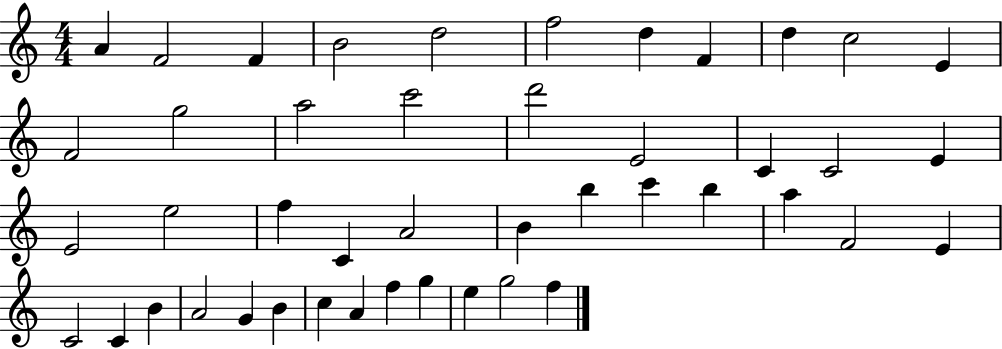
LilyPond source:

{
  \clef treble
  \numericTimeSignature
  \time 4/4
  \key c \major
  a'4 f'2 f'4 | b'2 d''2 | f''2 d''4 f'4 | d''4 c''2 e'4 | \break f'2 g''2 | a''2 c'''2 | d'''2 e'2 | c'4 c'2 e'4 | \break e'2 e''2 | f''4 c'4 a'2 | b'4 b''4 c'''4 b''4 | a''4 f'2 e'4 | \break c'2 c'4 b'4 | a'2 g'4 b'4 | c''4 a'4 f''4 g''4 | e''4 g''2 f''4 | \break \bar "|."
}